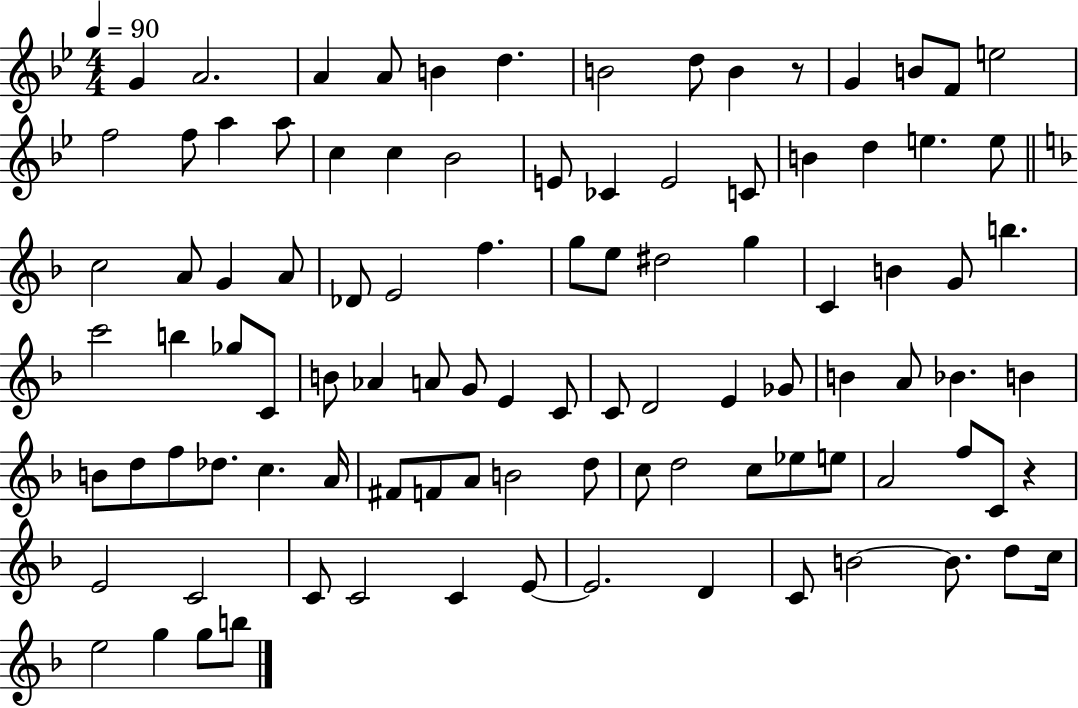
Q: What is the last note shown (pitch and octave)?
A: B5